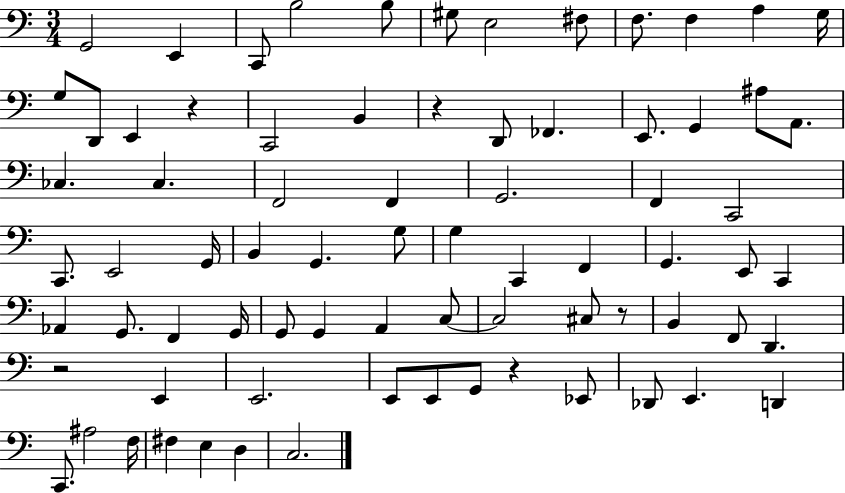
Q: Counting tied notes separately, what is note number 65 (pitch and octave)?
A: C2